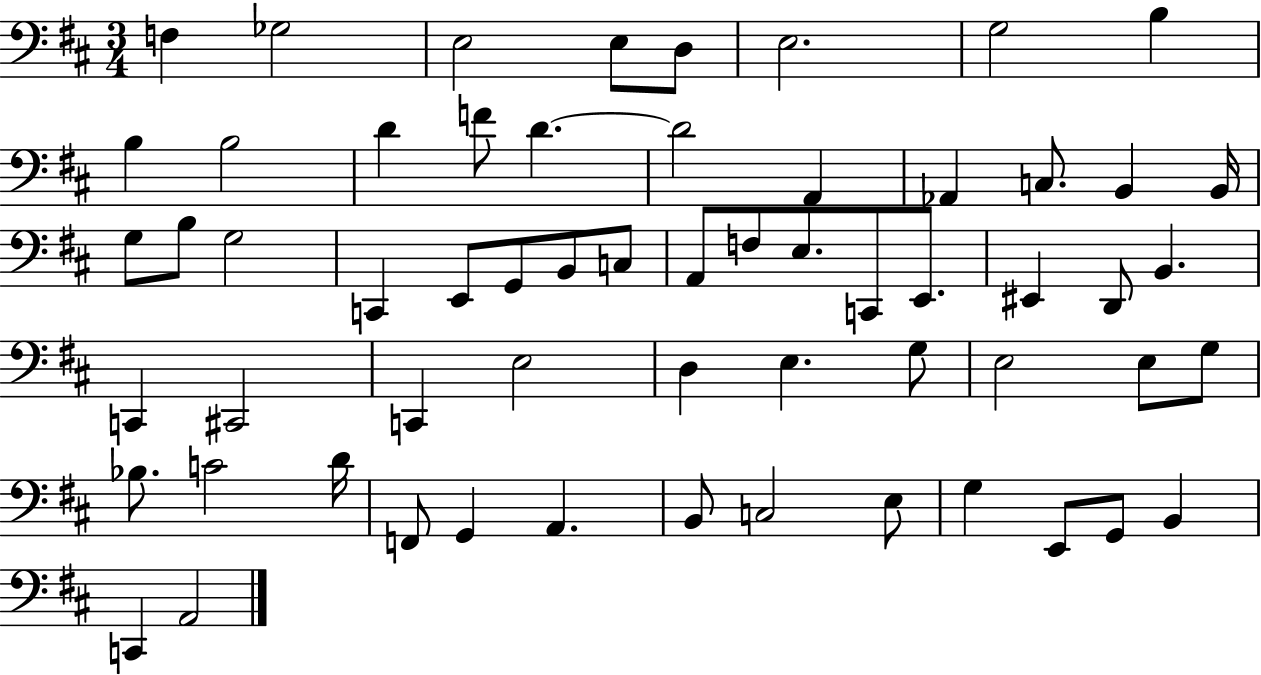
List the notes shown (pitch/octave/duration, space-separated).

F3/q Gb3/h E3/h E3/e D3/e E3/h. G3/h B3/q B3/q B3/h D4/q F4/e D4/q. D4/h A2/q Ab2/q C3/e. B2/q B2/s G3/e B3/e G3/h C2/q E2/e G2/e B2/e C3/e A2/e F3/e E3/e. C2/e E2/e. E#2/q D2/e B2/q. C2/q C#2/h C2/q E3/h D3/q E3/q. G3/e E3/h E3/e G3/e Bb3/e. C4/h D4/s F2/e G2/q A2/q. B2/e C3/h E3/e G3/q E2/e G2/e B2/q C2/q A2/h